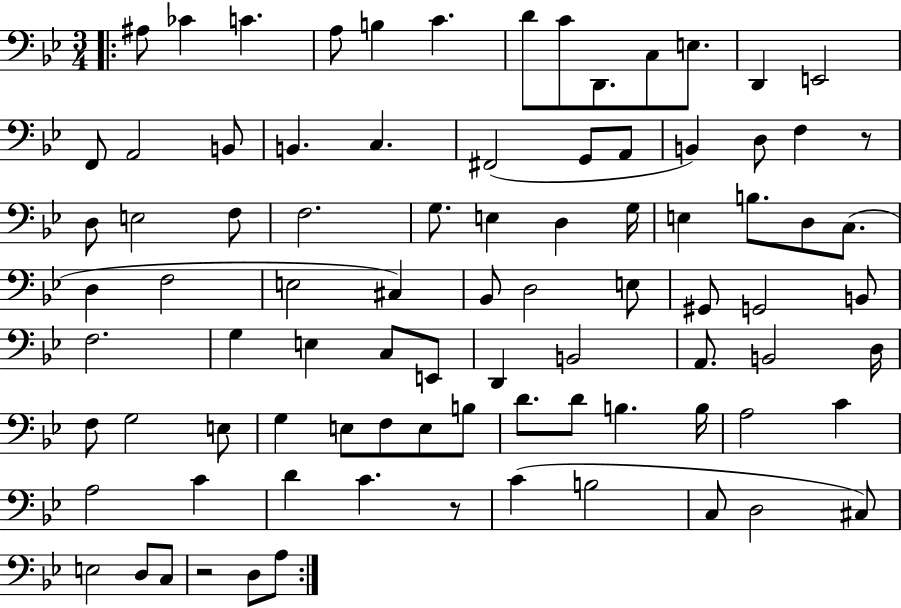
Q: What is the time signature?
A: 3/4